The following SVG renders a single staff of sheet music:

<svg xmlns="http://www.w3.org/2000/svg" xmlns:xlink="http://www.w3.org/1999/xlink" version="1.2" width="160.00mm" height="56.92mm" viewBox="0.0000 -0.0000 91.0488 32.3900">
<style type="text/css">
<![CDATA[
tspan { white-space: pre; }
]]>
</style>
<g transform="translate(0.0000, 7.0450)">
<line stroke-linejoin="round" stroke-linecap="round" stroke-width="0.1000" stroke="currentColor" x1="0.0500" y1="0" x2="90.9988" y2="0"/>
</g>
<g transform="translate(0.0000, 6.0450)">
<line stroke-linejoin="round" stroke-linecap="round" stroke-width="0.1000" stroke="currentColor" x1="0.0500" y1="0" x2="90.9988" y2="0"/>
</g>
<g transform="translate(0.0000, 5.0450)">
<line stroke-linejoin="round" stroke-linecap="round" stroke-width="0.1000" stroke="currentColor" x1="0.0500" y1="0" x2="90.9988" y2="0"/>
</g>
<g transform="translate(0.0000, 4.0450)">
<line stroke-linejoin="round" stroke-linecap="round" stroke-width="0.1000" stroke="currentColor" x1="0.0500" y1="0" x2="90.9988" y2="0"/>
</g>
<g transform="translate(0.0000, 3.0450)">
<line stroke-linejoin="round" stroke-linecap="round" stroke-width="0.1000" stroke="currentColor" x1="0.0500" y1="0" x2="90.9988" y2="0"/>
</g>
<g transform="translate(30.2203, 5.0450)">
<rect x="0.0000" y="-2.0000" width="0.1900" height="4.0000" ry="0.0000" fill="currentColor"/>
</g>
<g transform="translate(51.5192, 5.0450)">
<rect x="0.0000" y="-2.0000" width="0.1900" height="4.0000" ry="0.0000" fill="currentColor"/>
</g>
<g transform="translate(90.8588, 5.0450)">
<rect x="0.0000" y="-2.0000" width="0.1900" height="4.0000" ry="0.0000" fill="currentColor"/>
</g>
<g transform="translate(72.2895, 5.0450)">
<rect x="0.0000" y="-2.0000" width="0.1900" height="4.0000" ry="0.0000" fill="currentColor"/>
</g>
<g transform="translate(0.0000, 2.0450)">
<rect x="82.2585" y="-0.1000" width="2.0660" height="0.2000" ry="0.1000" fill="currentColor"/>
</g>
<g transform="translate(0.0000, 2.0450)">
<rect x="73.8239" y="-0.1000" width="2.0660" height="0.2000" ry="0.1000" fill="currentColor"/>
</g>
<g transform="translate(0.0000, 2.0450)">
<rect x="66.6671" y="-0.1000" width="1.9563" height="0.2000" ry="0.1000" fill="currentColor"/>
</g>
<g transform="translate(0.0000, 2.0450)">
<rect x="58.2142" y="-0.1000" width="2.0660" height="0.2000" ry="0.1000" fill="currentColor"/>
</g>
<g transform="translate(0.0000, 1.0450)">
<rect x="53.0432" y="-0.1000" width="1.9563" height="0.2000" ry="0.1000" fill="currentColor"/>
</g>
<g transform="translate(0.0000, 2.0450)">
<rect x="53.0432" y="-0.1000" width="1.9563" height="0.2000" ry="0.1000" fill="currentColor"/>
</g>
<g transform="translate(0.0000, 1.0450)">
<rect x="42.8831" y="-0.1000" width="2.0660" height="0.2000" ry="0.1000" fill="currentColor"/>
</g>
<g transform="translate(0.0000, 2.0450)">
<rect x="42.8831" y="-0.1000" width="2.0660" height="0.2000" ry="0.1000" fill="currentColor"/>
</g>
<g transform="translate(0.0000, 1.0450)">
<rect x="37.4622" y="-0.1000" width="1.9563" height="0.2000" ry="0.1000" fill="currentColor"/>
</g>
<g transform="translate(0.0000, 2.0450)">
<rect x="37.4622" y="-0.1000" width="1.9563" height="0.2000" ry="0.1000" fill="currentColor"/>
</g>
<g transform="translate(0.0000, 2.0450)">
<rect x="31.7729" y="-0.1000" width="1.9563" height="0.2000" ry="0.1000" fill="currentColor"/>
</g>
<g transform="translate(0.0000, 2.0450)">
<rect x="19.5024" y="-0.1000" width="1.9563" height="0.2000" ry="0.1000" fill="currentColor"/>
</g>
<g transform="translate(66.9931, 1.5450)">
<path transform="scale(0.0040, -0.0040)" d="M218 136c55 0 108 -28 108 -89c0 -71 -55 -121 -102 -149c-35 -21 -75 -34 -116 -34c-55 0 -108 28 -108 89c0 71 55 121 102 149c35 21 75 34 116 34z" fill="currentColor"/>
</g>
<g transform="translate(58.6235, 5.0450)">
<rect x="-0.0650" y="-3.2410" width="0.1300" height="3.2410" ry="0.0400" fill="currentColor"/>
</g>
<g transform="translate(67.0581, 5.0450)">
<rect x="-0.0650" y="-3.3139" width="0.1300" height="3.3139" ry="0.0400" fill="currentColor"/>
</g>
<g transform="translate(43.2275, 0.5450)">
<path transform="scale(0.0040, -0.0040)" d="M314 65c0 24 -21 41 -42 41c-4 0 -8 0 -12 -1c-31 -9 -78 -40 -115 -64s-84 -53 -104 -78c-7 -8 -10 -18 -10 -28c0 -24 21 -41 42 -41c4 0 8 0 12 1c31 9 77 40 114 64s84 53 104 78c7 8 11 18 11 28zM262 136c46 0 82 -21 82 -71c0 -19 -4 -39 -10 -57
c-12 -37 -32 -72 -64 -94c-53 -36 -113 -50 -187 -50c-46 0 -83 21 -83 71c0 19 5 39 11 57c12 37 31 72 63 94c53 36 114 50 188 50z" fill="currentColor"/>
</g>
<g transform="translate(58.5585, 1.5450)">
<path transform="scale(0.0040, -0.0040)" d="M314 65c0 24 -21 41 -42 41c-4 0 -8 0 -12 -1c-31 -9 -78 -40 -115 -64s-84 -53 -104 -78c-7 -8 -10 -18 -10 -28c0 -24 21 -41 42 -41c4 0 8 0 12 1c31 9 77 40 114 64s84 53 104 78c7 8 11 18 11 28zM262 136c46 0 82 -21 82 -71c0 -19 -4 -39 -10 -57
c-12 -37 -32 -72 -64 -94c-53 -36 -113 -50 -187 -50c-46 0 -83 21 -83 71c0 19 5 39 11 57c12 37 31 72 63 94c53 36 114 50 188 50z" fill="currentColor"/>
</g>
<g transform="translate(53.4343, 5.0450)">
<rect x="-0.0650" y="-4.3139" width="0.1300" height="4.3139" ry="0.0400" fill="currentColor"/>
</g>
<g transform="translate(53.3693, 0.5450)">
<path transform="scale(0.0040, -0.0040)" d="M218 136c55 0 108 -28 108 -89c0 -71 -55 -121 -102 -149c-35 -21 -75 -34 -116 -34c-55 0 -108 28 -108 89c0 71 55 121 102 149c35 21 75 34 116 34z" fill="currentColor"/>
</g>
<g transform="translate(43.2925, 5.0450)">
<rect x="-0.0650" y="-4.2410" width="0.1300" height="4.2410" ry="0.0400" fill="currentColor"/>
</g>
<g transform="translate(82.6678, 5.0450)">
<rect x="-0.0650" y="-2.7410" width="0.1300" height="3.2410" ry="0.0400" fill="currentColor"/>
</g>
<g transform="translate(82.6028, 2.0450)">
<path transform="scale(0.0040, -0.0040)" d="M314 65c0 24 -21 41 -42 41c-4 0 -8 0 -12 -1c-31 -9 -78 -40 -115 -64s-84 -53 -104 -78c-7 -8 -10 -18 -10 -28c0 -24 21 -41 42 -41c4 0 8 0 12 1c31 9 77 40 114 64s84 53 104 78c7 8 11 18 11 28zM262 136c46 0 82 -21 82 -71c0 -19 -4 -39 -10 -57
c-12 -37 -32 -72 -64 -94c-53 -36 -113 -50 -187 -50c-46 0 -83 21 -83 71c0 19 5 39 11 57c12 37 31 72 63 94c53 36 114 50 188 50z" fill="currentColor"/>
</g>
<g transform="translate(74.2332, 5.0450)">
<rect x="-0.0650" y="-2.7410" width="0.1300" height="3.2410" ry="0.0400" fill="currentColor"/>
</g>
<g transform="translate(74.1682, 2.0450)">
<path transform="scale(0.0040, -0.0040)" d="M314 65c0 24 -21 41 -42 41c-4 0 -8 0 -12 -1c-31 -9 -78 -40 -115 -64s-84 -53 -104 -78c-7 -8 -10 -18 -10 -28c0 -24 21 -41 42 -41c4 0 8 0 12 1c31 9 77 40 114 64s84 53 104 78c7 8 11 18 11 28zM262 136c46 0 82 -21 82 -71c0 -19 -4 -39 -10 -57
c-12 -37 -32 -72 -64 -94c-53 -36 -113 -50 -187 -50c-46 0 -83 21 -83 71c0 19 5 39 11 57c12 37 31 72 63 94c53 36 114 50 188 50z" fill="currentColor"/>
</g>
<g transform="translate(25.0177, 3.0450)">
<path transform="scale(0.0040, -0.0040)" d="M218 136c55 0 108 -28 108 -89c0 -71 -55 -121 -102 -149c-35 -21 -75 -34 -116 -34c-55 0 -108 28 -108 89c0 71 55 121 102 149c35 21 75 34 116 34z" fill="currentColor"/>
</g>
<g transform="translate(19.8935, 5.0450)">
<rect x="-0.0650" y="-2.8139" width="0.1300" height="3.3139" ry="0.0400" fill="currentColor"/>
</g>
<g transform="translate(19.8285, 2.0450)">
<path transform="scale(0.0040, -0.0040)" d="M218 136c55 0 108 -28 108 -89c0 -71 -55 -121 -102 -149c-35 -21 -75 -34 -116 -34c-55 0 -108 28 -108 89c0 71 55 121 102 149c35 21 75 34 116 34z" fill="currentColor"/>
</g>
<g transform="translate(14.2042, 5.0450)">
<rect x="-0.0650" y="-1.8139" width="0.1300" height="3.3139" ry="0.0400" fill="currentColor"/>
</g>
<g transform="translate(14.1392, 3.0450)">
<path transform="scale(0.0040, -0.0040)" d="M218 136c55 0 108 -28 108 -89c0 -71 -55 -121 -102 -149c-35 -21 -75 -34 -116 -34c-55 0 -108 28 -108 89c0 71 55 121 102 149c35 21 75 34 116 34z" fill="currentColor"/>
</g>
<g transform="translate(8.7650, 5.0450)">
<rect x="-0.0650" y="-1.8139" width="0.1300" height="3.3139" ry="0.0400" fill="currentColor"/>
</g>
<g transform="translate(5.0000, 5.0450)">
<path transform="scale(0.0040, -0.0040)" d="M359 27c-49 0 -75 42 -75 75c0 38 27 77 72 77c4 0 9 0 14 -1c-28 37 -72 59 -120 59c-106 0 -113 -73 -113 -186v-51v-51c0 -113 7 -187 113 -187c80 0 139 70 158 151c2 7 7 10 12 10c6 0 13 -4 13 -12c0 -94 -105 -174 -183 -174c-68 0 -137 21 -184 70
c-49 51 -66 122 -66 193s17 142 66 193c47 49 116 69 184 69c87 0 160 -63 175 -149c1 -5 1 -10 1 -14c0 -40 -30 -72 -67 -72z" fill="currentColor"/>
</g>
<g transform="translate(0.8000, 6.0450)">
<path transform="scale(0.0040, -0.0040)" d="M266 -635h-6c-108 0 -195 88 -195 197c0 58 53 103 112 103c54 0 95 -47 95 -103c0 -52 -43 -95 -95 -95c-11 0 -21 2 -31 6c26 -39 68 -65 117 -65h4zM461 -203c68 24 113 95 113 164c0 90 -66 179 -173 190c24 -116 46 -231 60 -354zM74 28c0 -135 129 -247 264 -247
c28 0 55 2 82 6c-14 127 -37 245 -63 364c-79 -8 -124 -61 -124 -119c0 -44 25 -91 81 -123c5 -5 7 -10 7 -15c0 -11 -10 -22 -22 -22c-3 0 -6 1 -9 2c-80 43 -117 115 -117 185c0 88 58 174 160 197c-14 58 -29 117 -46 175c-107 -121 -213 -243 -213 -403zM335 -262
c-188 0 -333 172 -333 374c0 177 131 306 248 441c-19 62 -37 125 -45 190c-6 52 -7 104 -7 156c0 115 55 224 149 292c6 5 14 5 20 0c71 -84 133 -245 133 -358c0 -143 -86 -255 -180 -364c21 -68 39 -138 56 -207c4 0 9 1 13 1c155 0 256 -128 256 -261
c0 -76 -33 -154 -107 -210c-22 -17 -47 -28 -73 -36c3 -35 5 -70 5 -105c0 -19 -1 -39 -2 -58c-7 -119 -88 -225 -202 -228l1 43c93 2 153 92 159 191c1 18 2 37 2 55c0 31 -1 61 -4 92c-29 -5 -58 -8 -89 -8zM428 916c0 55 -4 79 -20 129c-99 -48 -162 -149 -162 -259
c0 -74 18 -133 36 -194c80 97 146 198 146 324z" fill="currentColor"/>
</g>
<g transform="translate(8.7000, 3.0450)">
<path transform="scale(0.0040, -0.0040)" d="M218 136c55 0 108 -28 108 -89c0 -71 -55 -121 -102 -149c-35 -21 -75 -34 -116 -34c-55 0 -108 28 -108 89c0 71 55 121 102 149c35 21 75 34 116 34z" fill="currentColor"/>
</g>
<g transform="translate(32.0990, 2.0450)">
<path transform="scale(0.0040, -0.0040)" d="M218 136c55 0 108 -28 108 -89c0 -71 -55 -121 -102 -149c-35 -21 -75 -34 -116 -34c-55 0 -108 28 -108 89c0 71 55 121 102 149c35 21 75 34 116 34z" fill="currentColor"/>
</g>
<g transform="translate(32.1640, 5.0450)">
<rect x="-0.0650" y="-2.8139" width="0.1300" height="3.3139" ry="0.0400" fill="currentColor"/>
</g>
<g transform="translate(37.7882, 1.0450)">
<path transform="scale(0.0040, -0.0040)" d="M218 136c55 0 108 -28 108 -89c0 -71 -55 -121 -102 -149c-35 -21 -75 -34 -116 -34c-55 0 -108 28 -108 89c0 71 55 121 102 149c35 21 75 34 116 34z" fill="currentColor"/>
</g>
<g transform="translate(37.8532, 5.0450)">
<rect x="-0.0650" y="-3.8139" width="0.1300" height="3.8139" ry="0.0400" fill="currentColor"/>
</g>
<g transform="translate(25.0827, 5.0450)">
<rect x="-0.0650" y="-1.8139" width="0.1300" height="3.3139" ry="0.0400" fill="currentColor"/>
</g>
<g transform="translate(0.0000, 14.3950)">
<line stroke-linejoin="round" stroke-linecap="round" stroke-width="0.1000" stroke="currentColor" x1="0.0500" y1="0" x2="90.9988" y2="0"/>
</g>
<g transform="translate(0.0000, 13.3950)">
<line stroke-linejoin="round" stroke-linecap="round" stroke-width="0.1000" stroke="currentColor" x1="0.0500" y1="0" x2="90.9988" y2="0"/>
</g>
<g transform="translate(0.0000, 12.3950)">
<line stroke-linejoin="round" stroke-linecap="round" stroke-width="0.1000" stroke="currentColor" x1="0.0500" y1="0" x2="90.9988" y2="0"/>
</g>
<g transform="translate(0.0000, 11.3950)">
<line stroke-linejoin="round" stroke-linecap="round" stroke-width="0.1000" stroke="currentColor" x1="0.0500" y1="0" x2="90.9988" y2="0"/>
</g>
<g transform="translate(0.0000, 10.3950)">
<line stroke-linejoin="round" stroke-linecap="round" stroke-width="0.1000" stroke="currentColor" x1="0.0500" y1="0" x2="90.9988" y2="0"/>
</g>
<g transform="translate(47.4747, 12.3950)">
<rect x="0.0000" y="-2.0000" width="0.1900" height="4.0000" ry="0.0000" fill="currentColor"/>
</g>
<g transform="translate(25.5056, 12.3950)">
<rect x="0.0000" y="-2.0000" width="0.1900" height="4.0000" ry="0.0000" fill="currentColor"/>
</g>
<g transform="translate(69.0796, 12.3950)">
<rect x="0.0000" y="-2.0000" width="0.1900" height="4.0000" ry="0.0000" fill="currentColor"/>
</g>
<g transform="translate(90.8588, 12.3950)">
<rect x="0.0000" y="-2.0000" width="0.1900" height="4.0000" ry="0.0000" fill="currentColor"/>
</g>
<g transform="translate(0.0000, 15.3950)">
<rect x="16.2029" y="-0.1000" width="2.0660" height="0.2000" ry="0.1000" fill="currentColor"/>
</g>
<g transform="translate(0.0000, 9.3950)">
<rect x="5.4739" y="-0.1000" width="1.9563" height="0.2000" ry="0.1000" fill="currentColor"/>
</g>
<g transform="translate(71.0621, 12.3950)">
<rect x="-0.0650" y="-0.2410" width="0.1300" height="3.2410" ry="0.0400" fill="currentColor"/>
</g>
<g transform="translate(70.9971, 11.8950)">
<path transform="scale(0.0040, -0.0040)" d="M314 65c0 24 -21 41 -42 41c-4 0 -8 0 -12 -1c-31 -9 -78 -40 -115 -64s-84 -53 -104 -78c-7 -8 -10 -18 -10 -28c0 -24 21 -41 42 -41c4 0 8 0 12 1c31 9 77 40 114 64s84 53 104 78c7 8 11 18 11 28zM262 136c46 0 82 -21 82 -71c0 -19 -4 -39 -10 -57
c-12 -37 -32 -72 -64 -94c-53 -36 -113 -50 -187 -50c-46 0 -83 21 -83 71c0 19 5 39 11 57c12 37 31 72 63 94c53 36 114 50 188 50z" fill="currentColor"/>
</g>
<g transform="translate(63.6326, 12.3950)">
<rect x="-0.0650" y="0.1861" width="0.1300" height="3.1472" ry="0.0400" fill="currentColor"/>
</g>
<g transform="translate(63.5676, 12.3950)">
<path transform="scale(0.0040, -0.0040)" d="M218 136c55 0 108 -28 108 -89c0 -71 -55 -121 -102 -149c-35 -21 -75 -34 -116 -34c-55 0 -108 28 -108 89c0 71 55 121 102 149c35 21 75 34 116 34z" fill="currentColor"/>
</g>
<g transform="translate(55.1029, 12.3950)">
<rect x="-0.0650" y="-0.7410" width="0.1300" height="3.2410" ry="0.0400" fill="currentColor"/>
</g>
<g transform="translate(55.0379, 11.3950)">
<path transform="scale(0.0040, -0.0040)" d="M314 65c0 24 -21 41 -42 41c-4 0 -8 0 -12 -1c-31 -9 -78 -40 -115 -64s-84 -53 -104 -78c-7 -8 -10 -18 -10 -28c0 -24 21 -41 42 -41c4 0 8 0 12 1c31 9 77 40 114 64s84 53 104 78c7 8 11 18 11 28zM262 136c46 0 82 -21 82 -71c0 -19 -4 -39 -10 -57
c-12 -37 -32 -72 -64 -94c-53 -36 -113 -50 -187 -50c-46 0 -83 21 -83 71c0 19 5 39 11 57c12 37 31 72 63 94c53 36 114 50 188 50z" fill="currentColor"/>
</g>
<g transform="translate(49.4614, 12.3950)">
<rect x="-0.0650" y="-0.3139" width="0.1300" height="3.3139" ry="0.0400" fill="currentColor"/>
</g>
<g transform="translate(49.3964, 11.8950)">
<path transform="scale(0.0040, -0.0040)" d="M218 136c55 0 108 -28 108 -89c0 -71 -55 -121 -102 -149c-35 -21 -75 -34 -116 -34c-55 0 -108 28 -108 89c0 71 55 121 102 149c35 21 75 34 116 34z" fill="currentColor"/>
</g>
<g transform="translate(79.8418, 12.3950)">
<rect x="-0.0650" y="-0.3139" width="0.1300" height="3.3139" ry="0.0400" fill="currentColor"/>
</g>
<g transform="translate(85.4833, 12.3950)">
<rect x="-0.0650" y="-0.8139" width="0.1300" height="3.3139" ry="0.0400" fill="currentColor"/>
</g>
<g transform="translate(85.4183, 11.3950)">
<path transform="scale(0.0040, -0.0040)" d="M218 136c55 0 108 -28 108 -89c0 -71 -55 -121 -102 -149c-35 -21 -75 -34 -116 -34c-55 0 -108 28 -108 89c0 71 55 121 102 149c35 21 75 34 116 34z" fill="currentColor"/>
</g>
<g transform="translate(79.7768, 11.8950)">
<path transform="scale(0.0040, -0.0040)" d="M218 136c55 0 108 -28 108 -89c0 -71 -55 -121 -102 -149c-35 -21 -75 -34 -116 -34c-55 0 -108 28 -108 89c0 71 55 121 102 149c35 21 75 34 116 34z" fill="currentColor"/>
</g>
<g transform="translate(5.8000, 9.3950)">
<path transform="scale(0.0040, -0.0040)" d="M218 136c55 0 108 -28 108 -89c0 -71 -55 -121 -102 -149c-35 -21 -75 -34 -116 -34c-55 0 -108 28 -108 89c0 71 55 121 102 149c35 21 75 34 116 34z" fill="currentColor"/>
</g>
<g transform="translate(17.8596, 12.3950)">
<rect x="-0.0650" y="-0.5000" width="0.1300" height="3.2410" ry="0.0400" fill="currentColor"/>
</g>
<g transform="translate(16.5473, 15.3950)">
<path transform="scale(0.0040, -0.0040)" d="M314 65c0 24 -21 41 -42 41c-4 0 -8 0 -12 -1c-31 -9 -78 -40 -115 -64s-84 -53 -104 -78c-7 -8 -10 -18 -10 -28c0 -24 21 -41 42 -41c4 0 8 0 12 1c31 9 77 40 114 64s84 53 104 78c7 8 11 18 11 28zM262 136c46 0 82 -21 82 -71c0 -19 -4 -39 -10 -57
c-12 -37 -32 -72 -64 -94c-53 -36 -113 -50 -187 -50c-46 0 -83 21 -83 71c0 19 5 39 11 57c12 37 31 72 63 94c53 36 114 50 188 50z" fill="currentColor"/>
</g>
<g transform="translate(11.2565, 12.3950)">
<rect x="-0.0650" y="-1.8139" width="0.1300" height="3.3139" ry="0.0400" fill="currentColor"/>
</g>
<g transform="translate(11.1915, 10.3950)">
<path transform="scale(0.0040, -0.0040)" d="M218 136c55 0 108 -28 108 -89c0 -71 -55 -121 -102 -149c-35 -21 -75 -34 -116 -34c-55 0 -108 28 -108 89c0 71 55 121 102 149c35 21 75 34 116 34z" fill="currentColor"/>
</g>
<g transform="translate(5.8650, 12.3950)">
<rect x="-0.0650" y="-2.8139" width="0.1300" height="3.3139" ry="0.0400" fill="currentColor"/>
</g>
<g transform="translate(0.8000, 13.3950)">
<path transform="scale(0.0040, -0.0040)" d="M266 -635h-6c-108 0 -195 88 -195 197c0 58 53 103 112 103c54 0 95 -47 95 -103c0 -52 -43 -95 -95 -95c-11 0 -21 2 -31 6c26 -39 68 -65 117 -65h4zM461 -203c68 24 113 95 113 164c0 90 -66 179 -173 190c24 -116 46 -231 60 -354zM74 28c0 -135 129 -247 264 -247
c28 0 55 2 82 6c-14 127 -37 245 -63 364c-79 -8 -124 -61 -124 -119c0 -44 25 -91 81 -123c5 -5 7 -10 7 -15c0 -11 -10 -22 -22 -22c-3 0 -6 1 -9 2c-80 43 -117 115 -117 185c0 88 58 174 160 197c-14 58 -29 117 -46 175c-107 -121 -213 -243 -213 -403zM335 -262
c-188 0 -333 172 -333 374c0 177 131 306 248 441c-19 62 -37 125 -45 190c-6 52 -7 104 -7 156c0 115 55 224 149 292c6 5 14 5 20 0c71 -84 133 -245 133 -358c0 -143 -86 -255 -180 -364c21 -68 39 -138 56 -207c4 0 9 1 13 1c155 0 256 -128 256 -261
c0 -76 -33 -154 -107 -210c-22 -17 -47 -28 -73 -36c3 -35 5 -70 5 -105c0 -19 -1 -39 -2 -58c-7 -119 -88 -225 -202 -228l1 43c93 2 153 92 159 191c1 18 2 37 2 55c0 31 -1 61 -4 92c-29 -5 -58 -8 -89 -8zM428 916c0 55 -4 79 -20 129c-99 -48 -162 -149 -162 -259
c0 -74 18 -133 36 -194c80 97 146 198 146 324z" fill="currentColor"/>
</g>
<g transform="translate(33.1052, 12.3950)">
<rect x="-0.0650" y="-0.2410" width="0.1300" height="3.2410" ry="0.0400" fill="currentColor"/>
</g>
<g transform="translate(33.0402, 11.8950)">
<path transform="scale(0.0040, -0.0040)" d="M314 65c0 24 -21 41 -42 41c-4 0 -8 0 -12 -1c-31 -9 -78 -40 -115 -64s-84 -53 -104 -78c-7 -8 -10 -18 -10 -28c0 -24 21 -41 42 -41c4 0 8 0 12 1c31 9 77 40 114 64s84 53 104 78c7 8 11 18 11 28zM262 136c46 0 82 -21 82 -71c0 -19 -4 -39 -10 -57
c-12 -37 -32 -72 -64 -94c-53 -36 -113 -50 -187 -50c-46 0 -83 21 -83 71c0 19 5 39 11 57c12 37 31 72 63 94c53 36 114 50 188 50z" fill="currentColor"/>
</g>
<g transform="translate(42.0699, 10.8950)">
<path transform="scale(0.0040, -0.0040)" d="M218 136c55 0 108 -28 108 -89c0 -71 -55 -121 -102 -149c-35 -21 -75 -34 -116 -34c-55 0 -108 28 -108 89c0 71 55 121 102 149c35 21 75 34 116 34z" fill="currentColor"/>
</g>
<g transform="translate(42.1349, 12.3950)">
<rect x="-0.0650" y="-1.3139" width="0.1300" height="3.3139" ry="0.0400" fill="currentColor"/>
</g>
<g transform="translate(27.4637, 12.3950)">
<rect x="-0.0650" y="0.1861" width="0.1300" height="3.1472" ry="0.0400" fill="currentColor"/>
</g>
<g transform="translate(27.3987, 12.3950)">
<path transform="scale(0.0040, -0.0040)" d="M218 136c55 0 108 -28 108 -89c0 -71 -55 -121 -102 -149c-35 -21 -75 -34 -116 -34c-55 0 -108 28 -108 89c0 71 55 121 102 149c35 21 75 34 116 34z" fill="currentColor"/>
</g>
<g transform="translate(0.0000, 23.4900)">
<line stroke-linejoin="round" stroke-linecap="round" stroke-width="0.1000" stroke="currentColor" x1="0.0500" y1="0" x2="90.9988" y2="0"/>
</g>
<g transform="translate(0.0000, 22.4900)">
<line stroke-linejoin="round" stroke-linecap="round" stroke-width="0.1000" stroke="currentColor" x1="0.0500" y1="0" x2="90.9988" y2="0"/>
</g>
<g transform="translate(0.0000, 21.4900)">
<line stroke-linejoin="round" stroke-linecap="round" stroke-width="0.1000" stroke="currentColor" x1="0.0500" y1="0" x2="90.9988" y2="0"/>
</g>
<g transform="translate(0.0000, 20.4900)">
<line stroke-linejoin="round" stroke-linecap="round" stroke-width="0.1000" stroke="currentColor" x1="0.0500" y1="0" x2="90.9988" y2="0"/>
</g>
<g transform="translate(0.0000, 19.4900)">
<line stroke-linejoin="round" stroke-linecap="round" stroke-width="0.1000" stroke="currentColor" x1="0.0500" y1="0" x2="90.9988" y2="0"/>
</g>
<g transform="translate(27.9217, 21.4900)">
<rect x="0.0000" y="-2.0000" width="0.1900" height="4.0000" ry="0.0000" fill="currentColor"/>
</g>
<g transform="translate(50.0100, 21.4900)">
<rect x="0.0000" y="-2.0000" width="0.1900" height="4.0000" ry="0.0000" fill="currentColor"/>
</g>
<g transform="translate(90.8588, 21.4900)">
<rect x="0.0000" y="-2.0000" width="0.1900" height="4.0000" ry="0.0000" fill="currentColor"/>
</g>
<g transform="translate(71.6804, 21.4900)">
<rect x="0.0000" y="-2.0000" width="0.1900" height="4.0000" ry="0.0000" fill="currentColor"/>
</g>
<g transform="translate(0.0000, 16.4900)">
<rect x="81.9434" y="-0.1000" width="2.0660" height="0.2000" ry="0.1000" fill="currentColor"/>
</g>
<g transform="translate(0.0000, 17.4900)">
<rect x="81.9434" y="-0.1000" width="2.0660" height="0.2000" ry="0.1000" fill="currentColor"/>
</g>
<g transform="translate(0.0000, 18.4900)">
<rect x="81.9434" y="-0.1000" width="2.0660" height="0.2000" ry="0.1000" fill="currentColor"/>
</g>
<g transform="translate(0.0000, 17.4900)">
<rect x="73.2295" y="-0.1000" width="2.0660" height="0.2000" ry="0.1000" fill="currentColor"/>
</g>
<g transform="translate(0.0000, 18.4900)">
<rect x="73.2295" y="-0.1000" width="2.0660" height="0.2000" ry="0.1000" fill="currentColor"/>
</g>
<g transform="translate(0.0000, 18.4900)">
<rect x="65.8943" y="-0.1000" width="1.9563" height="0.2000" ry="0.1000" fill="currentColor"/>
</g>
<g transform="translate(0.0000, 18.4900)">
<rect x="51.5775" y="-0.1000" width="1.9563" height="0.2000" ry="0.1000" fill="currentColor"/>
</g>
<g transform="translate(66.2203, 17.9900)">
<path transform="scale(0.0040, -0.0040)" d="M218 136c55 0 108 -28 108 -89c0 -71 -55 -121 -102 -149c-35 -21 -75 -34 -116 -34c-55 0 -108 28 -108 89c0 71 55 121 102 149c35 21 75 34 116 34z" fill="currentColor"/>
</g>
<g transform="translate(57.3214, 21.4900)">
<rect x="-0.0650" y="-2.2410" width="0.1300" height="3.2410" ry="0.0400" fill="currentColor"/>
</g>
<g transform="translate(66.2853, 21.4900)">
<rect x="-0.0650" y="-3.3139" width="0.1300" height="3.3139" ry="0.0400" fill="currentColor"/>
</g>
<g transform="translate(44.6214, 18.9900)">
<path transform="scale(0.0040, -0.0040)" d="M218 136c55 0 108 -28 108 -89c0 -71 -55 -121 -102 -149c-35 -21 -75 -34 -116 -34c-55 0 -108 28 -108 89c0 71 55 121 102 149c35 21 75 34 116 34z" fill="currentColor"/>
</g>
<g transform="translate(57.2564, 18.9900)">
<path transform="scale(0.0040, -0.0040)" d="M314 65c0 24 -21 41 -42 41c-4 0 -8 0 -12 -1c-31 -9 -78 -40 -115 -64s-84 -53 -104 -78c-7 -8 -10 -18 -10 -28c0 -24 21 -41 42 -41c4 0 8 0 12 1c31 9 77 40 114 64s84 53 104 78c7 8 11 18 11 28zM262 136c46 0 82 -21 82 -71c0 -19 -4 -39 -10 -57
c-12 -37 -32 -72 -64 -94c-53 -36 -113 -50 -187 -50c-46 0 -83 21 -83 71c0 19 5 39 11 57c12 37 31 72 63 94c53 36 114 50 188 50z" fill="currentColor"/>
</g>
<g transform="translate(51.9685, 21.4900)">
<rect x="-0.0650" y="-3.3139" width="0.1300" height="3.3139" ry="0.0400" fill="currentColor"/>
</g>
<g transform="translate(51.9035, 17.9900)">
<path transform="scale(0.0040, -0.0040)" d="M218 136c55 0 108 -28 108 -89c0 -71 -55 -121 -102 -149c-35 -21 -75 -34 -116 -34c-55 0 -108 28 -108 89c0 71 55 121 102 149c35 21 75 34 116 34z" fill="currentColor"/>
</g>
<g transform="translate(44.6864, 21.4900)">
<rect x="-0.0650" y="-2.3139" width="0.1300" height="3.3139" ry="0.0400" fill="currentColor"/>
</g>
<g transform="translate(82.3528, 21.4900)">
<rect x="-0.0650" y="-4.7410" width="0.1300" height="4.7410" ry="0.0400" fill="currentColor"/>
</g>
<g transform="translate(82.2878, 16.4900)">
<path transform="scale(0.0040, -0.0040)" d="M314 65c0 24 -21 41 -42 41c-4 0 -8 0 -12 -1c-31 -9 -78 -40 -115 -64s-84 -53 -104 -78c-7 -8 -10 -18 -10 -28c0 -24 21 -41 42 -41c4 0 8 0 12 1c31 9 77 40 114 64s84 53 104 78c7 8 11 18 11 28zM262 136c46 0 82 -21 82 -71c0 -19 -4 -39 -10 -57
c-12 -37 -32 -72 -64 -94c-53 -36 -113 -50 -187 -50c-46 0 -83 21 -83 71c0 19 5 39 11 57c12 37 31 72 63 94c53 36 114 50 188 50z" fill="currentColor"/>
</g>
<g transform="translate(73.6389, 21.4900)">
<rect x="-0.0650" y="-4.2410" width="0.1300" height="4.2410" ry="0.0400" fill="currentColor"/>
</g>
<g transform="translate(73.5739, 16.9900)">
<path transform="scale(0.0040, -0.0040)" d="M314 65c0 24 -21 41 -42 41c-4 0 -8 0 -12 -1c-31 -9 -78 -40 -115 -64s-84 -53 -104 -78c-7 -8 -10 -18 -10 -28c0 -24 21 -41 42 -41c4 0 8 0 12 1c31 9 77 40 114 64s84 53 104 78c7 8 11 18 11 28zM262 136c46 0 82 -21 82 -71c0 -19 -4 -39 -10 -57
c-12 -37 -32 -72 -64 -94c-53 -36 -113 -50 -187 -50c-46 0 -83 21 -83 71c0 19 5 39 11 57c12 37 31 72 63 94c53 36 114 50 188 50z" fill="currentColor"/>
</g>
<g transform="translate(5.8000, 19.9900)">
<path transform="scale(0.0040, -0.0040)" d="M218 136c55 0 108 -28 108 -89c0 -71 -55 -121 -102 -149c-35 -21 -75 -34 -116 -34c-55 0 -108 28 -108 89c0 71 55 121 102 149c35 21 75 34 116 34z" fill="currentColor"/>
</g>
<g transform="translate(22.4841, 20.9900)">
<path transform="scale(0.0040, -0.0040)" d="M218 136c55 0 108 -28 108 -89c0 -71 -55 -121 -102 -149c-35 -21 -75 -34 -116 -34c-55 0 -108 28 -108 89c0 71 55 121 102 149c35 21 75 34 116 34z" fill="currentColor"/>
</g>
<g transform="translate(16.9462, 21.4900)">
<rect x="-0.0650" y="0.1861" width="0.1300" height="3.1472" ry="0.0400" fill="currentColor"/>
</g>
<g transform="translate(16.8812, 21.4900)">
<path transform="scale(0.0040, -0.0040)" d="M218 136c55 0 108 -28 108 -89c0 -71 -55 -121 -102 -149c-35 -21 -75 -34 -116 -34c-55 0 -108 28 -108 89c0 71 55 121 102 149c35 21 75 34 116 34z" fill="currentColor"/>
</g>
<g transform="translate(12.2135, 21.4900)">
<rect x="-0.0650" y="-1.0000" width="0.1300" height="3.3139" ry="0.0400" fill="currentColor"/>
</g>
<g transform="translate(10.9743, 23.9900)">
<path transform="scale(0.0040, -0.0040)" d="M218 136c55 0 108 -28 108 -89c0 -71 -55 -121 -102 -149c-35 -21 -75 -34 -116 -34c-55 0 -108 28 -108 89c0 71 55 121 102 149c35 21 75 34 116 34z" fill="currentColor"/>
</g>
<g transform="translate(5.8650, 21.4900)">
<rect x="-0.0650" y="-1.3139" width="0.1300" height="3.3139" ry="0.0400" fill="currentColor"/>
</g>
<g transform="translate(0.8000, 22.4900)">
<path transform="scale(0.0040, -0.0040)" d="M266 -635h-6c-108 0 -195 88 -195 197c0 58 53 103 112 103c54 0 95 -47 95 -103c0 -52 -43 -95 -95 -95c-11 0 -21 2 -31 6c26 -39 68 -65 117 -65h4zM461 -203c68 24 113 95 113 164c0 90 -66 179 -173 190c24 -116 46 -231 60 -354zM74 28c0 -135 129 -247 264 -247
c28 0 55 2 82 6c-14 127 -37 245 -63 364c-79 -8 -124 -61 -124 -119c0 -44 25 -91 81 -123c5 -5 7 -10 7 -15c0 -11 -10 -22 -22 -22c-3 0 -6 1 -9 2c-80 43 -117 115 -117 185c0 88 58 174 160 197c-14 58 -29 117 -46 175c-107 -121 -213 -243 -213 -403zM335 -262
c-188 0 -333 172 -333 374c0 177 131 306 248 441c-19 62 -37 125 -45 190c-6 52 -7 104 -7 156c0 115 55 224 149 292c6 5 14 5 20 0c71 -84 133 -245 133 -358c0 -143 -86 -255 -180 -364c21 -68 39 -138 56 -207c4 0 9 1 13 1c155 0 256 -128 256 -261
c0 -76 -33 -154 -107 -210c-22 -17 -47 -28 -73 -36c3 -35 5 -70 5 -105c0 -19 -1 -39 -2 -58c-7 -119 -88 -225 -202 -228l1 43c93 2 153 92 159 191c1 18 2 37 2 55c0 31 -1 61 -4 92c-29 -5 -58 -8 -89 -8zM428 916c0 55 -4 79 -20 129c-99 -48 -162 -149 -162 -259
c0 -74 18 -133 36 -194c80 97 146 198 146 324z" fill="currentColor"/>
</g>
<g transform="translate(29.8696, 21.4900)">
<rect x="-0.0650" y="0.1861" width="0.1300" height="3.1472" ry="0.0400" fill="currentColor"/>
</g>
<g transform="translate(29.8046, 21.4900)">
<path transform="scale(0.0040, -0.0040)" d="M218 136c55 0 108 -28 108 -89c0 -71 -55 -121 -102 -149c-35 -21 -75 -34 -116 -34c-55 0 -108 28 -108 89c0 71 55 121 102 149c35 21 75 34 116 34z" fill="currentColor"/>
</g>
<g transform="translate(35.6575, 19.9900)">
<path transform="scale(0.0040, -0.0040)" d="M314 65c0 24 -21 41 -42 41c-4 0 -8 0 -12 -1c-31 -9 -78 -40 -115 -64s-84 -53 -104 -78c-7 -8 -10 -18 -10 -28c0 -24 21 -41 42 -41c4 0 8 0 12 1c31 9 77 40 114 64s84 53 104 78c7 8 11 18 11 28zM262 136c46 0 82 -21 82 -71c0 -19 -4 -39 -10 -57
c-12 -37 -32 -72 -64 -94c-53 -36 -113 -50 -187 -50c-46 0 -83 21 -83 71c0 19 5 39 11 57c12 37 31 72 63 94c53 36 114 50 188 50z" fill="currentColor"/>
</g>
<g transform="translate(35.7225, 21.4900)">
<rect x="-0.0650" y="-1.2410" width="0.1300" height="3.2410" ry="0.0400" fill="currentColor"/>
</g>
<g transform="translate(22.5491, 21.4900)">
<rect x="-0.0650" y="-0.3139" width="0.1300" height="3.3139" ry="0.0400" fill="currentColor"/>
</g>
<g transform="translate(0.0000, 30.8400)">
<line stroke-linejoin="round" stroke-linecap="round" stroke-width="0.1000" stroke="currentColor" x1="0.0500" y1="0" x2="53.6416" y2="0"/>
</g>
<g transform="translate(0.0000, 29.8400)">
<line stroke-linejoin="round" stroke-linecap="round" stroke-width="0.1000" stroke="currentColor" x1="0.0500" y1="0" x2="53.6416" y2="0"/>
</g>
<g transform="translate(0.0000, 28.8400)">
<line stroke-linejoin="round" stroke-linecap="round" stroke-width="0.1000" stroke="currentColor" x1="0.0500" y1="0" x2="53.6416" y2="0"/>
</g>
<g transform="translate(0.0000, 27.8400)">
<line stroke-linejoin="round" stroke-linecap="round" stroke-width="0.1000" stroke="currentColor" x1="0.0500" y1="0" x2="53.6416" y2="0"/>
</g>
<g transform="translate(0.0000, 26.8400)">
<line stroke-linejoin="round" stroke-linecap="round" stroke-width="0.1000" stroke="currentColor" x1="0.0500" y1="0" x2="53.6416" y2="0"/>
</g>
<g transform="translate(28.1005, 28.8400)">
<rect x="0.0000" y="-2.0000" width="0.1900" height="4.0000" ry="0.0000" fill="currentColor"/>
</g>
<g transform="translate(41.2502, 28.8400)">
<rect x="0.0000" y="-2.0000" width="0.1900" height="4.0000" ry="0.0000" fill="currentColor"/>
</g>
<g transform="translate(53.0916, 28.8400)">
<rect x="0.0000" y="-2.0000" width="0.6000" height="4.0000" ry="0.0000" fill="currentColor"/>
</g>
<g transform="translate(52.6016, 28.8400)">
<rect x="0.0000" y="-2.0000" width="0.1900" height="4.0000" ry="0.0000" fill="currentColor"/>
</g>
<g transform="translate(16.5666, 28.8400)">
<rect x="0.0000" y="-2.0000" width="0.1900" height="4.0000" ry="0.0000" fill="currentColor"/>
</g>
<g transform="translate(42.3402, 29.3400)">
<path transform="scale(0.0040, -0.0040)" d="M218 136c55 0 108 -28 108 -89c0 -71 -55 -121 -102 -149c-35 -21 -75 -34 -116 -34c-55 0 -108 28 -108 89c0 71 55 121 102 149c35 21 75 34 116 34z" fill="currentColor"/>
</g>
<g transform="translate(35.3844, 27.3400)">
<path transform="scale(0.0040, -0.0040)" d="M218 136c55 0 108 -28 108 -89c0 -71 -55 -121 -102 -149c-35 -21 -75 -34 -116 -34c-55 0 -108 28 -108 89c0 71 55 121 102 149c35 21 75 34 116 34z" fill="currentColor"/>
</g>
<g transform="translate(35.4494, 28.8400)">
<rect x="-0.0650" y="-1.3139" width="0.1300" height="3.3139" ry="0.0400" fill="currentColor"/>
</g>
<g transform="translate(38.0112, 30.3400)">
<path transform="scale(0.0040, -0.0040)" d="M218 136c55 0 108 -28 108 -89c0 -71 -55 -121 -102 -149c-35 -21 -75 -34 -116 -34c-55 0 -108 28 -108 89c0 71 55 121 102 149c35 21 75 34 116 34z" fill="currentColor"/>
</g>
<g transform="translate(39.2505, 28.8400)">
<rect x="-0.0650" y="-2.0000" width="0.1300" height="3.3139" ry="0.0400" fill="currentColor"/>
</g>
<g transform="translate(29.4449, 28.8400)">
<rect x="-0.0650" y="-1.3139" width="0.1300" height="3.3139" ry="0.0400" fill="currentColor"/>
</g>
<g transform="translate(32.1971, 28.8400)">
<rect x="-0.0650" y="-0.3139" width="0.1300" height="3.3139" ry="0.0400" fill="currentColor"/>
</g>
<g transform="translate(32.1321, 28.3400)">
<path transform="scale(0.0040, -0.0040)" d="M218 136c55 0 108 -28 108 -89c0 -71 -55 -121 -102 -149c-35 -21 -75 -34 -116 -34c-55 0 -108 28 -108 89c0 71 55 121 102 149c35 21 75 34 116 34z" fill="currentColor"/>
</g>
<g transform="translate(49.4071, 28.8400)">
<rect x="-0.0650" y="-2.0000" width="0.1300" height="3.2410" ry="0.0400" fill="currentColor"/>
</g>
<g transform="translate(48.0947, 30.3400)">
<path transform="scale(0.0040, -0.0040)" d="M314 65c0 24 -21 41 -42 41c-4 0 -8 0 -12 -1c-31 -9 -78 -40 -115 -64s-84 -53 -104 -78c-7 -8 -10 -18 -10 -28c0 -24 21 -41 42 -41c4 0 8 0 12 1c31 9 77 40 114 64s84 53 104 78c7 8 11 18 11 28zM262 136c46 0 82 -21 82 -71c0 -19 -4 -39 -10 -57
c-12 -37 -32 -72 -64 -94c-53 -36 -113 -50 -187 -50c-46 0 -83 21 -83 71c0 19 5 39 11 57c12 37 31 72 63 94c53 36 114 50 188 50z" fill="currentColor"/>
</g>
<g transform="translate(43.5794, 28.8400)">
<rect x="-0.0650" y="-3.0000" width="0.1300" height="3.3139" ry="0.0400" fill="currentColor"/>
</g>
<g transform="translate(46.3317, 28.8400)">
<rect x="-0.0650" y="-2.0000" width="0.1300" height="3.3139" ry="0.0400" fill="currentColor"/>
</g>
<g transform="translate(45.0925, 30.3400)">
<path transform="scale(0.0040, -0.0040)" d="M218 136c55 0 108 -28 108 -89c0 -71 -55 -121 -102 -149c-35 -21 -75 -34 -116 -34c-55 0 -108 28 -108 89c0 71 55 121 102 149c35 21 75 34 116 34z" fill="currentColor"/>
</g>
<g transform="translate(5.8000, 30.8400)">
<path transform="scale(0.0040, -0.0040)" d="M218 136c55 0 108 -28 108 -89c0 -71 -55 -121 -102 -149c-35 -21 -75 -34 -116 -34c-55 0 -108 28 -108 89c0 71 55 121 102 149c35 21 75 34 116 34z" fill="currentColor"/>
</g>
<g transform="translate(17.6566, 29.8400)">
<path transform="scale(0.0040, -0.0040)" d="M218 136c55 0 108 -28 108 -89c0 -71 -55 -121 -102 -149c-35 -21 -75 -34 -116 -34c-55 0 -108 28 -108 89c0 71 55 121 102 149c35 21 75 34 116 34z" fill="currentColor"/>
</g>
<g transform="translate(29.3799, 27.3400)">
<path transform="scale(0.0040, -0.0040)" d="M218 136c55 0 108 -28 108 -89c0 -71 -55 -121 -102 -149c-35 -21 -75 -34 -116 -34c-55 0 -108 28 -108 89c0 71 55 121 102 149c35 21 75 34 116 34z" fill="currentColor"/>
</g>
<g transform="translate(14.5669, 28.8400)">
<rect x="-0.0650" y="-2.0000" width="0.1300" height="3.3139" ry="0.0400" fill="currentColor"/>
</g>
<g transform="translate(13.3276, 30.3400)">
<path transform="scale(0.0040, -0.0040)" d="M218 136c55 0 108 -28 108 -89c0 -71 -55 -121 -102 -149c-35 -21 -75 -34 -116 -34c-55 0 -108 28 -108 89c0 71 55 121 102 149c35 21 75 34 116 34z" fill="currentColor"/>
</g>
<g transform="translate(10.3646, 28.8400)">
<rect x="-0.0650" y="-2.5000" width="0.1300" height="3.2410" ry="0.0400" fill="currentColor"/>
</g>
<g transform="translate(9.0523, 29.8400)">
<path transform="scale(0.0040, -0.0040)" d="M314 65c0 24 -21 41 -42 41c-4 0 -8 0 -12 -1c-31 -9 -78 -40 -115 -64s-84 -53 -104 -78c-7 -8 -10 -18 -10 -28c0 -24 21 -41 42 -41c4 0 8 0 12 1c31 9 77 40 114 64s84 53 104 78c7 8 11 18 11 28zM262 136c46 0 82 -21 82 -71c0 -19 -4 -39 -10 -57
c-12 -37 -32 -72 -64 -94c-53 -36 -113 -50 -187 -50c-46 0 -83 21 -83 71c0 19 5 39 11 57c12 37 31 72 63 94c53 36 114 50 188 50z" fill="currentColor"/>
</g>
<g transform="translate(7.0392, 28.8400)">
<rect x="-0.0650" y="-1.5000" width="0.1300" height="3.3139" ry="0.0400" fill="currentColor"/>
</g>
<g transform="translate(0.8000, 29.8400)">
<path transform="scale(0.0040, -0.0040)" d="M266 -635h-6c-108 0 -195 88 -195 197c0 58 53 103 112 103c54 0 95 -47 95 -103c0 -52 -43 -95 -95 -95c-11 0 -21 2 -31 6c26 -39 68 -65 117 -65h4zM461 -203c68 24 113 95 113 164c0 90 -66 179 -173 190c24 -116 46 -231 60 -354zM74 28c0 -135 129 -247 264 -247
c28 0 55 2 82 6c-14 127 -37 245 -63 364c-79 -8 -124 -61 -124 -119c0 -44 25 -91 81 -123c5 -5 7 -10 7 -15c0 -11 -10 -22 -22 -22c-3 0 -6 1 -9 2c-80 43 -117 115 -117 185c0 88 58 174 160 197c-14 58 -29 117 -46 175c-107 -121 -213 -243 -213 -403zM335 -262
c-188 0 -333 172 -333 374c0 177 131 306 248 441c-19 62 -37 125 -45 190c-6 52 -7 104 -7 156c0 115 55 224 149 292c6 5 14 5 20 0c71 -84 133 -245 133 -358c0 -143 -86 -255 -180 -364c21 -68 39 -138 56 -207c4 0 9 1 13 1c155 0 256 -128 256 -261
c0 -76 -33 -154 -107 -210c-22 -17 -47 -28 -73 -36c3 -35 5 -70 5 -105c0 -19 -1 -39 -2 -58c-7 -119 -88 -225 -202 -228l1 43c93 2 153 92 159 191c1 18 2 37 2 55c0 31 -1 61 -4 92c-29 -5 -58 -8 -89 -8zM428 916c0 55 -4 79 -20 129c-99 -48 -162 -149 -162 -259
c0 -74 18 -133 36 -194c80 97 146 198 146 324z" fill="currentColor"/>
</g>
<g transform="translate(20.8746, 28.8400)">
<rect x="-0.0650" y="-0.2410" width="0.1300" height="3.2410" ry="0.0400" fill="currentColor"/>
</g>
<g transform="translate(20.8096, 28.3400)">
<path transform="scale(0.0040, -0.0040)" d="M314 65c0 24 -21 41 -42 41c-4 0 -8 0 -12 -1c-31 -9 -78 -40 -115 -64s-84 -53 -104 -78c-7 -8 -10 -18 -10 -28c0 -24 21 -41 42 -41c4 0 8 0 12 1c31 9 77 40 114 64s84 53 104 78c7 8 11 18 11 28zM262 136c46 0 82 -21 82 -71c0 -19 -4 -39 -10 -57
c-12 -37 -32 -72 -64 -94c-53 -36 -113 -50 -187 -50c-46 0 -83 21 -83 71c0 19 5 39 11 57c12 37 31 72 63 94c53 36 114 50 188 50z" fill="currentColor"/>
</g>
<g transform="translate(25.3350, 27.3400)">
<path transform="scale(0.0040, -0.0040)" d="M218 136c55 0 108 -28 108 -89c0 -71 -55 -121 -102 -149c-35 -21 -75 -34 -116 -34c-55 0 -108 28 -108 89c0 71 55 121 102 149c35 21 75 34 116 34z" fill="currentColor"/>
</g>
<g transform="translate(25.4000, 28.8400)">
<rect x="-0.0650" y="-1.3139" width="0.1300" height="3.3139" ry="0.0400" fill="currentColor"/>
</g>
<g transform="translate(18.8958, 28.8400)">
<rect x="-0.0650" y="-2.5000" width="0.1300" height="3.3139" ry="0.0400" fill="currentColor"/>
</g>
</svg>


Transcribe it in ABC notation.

X:1
T:
M:C
L:1/8
K:C
f2 f2 a2 f2 | a2 c'2 d'4 | d'2 b4 b2 | a4 a4 |
a2 f2 C4 | B2 c4 e2 | c2 d4 B2 | c4 c2 d2 |
e2 D2 B2 c2 | B2 e4 g2 | b2 g4 b2 | d'4 e'4 |
E2 G4 F2 | G2 c4 e2 | e2 c2 e2 F2 | A2 F2 F4 |]